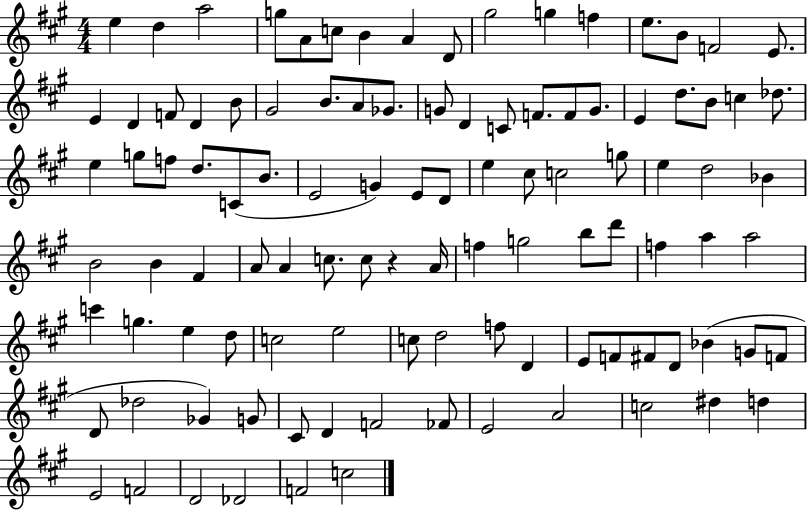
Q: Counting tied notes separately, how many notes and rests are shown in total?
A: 105